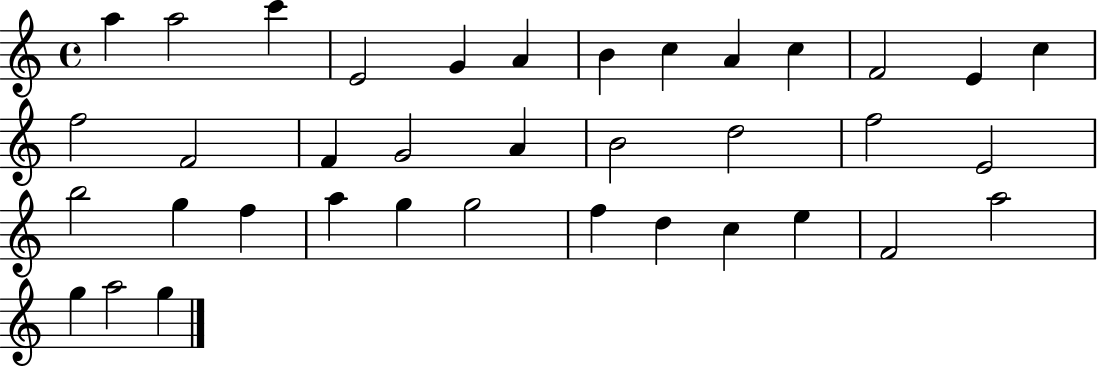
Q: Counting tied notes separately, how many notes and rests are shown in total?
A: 37